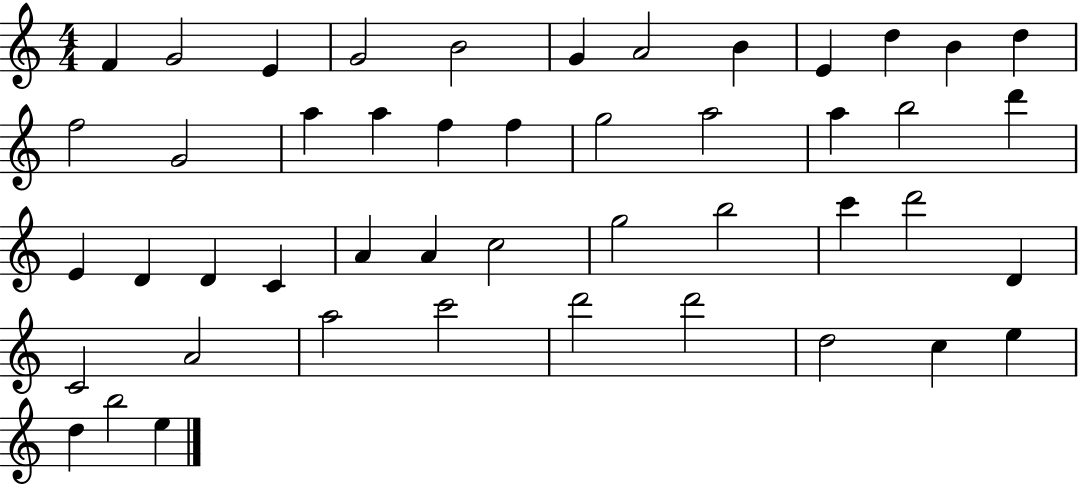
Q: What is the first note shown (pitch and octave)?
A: F4